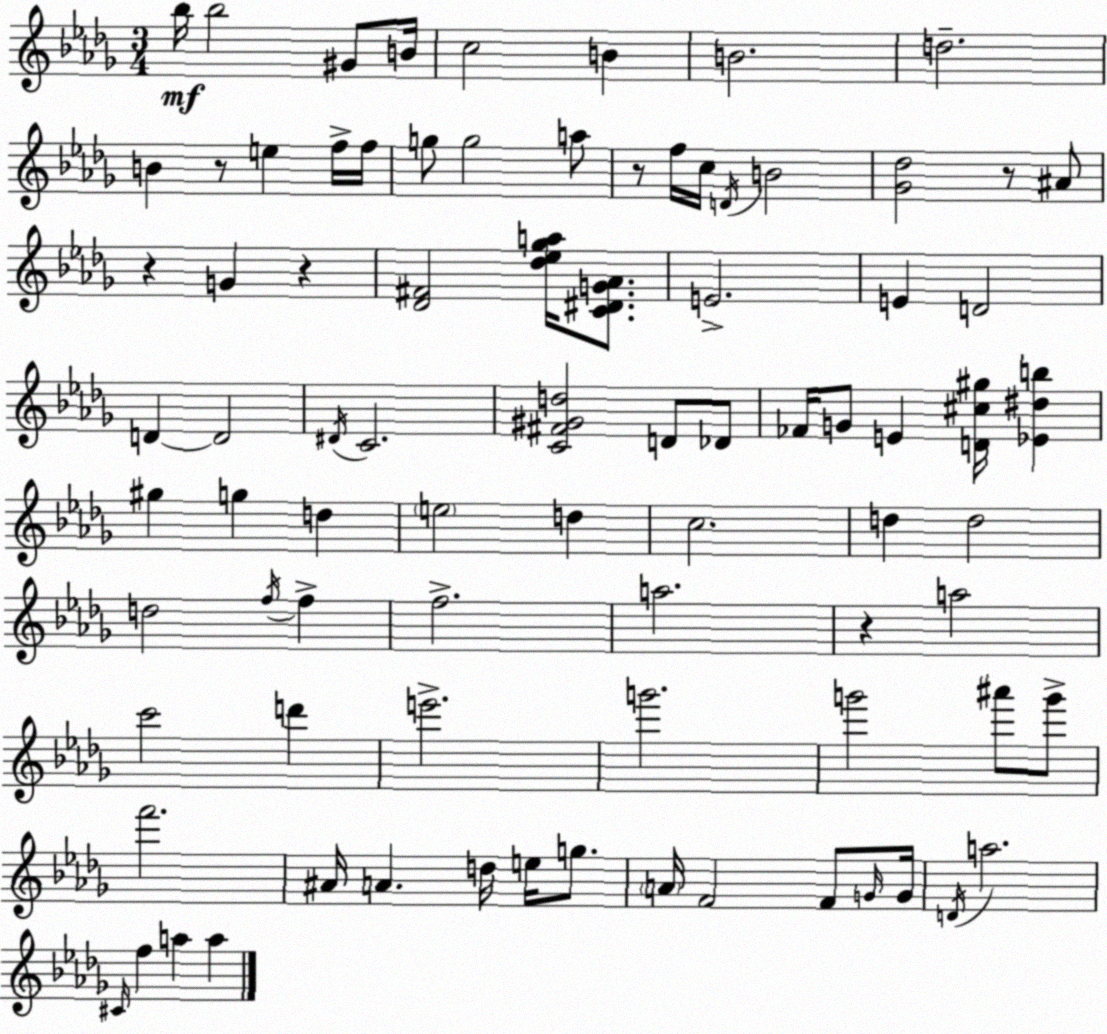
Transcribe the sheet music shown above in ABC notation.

X:1
T:
M:3/4
L:1/8
K:Bbm
!mf!b/2 b4 ^G =B/2 | c4 =B2 | =B6 | !tenuto!=d6 |
=B2 z =e2 !accent!f/2 f/2 | =g =g4 =a | z f/2 c/2 {/=D/2} =B4 | [Gd]4 z ^A |
z2 =G2 z2 | [D^F]4 [deg=a]/2 [C^D=G_A]3/2 | !accent!=E6 | =E2 =D4 |
=D2- =D4 | {/^D/2} C6 | [C^F^G=d]4 =D _D | _F/2 =G =E2 [=D^c^g]/2 [_E^d=b]2 |
^g2 =g2 =d2 | =e4 =d2 | c6 | =d2 =d4 |
=d4 {/f/2} !accent!f2 | !accent!f6 | =a6 | z2 =a4 |
c'4 =d'2 | !accent!=e'6 | =g'6 | =g'4 ^a' !accent!=g' |
f'6 | ^A/2 =A3 =d/2 =e/2 =g3/2 | =A/2 F4 F {=G/2} =G/2 | {/=D/2} =a6 |
{^C/2} f2 =a2 =a2 |]